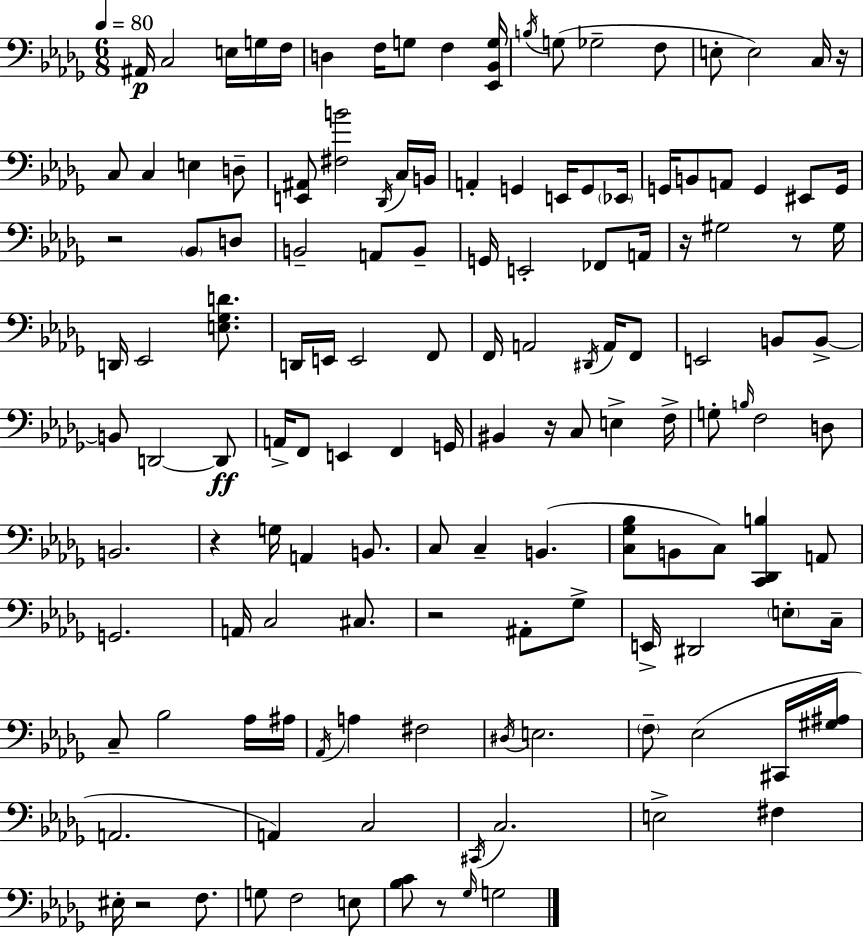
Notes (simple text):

A#2/s C3/h E3/s G3/s F3/s D3/q F3/s G3/e F3/q [Eb2,Bb2,G3]/s {B3/s} G3/e Gb3/h F3/e E3/e E3/h C3/s R/s C3/e C3/q E3/q D3/e [E2,A#2]/e [F#3,B4]/h {Db2/s} C3/s B2/s A2/q G2/q E2/s G2/e Eb2/s G2/s B2/e A2/e G2/q E#2/e G2/s R/h Bb2/e D3/e B2/h A2/e B2/e G2/s E2/h Fb2/e A2/s R/s G#3/h R/e G#3/s D2/s Eb2/h [E3,Gb3,D4]/e. D2/s E2/s E2/h F2/e F2/s A2/h {D#2/s} A2/s F2/e E2/h B2/e B2/e B2/e D2/h D2/e A2/s F2/e E2/q F2/q G2/s B#2/q R/s C3/e E3/q F3/s G3/e {B3/s} F3/h D3/e B2/h. R/q G3/s A2/q B2/e. C3/e C3/q B2/q. [C3,Gb3,Bb3]/e B2/e C3/e [C2,Db2,B3]/q A2/e G2/h. A2/s C3/h C#3/e. R/h A#2/e Gb3/e E2/s D#2/h E3/e C3/s C3/e Bb3/h Ab3/s A#3/s {Ab2/s} A3/q F#3/h {D#3/s} E3/h. F3/e Eb3/h C#2/s [G#3,A#3]/s A2/h. A2/q C3/h {C#2/s} C3/h. E3/h F#3/q E#3/s R/h F3/e. G3/e F3/h E3/e [Bb3,C4]/e R/e {Gb3/s} G3/h